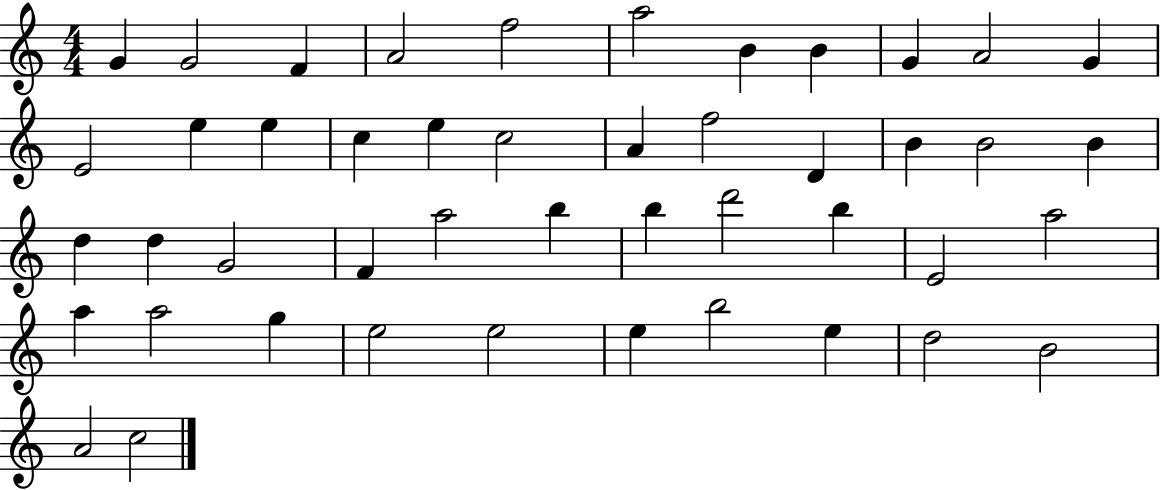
G4/q G4/h F4/q A4/h F5/h A5/h B4/q B4/q G4/q A4/h G4/q E4/h E5/q E5/q C5/q E5/q C5/h A4/q F5/h D4/q B4/q B4/h B4/q D5/q D5/q G4/h F4/q A5/h B5/q B5/q D6/h B5/q E4/h A5/h A5/q A5/h G5/q E5/h E5/h E5/q B5/h E5/q D5/h B4/h A4/h C5/h